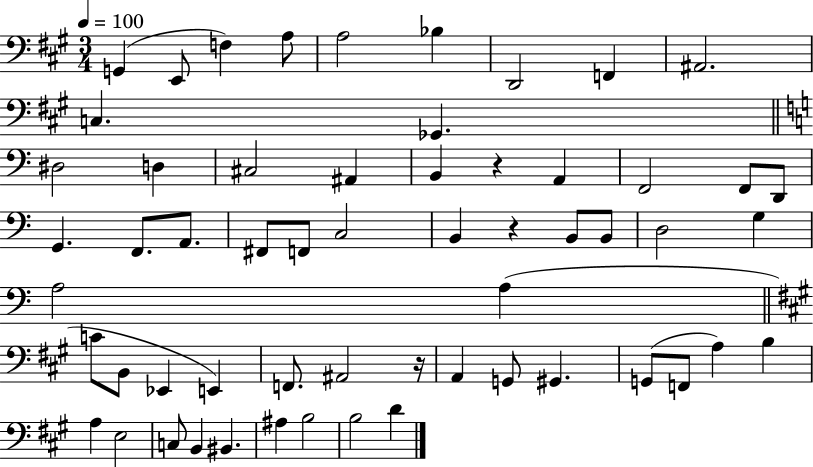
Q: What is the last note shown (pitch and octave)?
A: D4